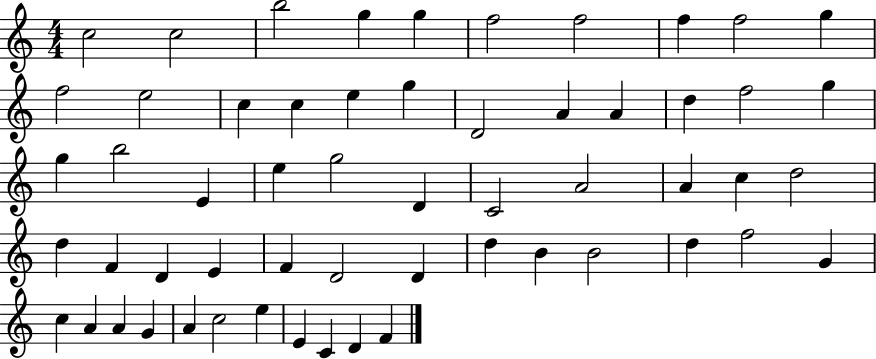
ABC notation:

X:1
T:
M:4/4
L:1/8
K:C
c4 c4 | b4 g2 g2 | f4 f4 | f2 f4 g2 |
f4 e4 | c2 c2 e2 g2 | D4 A2 A2 | d2 f4 g2 |
g2 b4 E2 | e2 g4 D2 | C4 A4 | A2 c2 d4 |
d2 F2 D2 E2 | F2 D4 D2 | d2 B2 B4 | d2 f4 G2 |
c2 A2 A2 G2 | A2 c4 e2 | E2 C2 D2 F2 |]